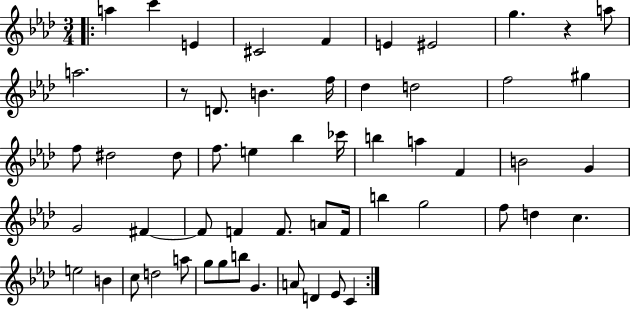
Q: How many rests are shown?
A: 2